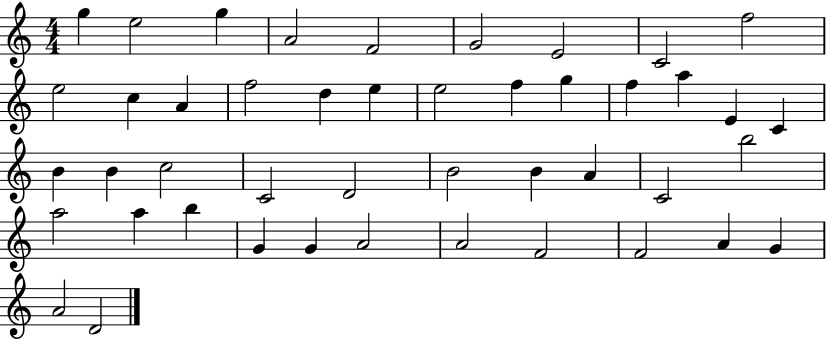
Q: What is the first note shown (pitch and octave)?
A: G5